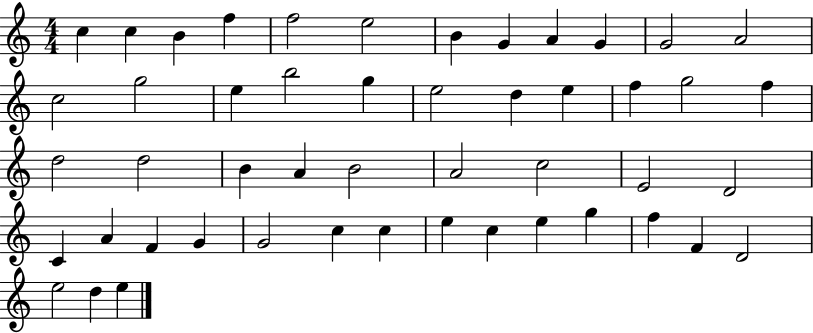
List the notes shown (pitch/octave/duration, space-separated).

C5/q C5/q B4/q F5/q F5/h E5/h B4/q G4/q A4/q G4/q G4/h A4/h C5/h G5/h E5/q B5/h G5/q E5/h D5/q E5/q F5/q G5/h F5/q D5/h D5/h B4/q A4/q B4/h A4/h C5/h E4/h D4/h C4/q A4/q F4/q G4/q G4/h C5/q C5/q E5/q C5/q E5/q G5/q F5/q F4/q D4/h E5/h D5/q E5/q